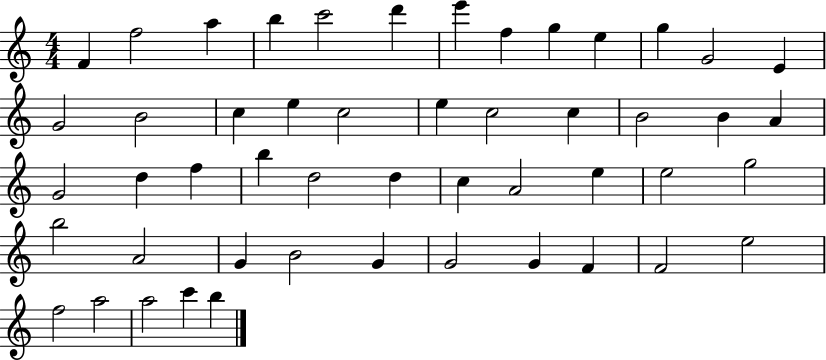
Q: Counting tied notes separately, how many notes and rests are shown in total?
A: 50